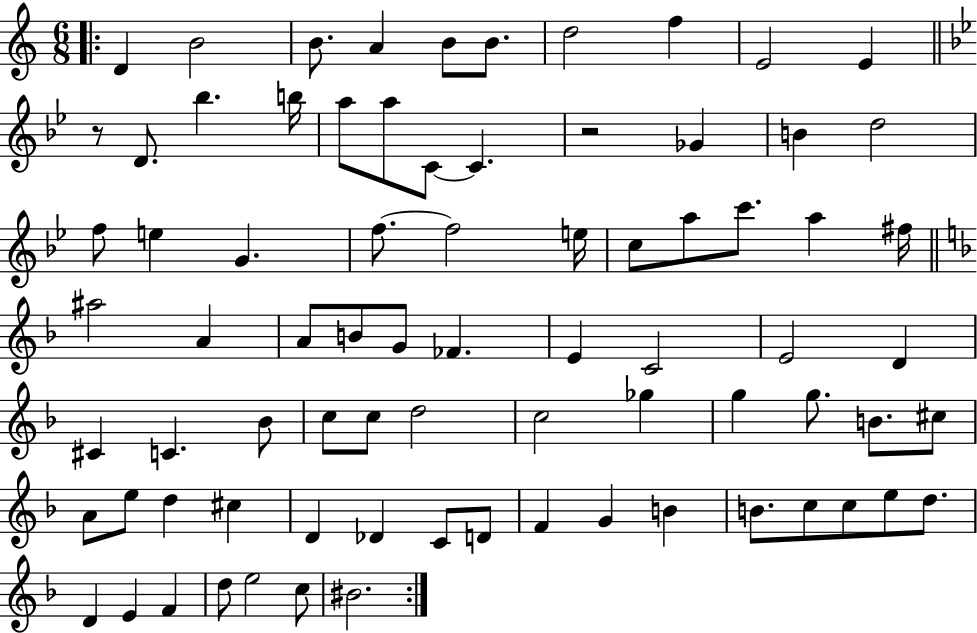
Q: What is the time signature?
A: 6/8